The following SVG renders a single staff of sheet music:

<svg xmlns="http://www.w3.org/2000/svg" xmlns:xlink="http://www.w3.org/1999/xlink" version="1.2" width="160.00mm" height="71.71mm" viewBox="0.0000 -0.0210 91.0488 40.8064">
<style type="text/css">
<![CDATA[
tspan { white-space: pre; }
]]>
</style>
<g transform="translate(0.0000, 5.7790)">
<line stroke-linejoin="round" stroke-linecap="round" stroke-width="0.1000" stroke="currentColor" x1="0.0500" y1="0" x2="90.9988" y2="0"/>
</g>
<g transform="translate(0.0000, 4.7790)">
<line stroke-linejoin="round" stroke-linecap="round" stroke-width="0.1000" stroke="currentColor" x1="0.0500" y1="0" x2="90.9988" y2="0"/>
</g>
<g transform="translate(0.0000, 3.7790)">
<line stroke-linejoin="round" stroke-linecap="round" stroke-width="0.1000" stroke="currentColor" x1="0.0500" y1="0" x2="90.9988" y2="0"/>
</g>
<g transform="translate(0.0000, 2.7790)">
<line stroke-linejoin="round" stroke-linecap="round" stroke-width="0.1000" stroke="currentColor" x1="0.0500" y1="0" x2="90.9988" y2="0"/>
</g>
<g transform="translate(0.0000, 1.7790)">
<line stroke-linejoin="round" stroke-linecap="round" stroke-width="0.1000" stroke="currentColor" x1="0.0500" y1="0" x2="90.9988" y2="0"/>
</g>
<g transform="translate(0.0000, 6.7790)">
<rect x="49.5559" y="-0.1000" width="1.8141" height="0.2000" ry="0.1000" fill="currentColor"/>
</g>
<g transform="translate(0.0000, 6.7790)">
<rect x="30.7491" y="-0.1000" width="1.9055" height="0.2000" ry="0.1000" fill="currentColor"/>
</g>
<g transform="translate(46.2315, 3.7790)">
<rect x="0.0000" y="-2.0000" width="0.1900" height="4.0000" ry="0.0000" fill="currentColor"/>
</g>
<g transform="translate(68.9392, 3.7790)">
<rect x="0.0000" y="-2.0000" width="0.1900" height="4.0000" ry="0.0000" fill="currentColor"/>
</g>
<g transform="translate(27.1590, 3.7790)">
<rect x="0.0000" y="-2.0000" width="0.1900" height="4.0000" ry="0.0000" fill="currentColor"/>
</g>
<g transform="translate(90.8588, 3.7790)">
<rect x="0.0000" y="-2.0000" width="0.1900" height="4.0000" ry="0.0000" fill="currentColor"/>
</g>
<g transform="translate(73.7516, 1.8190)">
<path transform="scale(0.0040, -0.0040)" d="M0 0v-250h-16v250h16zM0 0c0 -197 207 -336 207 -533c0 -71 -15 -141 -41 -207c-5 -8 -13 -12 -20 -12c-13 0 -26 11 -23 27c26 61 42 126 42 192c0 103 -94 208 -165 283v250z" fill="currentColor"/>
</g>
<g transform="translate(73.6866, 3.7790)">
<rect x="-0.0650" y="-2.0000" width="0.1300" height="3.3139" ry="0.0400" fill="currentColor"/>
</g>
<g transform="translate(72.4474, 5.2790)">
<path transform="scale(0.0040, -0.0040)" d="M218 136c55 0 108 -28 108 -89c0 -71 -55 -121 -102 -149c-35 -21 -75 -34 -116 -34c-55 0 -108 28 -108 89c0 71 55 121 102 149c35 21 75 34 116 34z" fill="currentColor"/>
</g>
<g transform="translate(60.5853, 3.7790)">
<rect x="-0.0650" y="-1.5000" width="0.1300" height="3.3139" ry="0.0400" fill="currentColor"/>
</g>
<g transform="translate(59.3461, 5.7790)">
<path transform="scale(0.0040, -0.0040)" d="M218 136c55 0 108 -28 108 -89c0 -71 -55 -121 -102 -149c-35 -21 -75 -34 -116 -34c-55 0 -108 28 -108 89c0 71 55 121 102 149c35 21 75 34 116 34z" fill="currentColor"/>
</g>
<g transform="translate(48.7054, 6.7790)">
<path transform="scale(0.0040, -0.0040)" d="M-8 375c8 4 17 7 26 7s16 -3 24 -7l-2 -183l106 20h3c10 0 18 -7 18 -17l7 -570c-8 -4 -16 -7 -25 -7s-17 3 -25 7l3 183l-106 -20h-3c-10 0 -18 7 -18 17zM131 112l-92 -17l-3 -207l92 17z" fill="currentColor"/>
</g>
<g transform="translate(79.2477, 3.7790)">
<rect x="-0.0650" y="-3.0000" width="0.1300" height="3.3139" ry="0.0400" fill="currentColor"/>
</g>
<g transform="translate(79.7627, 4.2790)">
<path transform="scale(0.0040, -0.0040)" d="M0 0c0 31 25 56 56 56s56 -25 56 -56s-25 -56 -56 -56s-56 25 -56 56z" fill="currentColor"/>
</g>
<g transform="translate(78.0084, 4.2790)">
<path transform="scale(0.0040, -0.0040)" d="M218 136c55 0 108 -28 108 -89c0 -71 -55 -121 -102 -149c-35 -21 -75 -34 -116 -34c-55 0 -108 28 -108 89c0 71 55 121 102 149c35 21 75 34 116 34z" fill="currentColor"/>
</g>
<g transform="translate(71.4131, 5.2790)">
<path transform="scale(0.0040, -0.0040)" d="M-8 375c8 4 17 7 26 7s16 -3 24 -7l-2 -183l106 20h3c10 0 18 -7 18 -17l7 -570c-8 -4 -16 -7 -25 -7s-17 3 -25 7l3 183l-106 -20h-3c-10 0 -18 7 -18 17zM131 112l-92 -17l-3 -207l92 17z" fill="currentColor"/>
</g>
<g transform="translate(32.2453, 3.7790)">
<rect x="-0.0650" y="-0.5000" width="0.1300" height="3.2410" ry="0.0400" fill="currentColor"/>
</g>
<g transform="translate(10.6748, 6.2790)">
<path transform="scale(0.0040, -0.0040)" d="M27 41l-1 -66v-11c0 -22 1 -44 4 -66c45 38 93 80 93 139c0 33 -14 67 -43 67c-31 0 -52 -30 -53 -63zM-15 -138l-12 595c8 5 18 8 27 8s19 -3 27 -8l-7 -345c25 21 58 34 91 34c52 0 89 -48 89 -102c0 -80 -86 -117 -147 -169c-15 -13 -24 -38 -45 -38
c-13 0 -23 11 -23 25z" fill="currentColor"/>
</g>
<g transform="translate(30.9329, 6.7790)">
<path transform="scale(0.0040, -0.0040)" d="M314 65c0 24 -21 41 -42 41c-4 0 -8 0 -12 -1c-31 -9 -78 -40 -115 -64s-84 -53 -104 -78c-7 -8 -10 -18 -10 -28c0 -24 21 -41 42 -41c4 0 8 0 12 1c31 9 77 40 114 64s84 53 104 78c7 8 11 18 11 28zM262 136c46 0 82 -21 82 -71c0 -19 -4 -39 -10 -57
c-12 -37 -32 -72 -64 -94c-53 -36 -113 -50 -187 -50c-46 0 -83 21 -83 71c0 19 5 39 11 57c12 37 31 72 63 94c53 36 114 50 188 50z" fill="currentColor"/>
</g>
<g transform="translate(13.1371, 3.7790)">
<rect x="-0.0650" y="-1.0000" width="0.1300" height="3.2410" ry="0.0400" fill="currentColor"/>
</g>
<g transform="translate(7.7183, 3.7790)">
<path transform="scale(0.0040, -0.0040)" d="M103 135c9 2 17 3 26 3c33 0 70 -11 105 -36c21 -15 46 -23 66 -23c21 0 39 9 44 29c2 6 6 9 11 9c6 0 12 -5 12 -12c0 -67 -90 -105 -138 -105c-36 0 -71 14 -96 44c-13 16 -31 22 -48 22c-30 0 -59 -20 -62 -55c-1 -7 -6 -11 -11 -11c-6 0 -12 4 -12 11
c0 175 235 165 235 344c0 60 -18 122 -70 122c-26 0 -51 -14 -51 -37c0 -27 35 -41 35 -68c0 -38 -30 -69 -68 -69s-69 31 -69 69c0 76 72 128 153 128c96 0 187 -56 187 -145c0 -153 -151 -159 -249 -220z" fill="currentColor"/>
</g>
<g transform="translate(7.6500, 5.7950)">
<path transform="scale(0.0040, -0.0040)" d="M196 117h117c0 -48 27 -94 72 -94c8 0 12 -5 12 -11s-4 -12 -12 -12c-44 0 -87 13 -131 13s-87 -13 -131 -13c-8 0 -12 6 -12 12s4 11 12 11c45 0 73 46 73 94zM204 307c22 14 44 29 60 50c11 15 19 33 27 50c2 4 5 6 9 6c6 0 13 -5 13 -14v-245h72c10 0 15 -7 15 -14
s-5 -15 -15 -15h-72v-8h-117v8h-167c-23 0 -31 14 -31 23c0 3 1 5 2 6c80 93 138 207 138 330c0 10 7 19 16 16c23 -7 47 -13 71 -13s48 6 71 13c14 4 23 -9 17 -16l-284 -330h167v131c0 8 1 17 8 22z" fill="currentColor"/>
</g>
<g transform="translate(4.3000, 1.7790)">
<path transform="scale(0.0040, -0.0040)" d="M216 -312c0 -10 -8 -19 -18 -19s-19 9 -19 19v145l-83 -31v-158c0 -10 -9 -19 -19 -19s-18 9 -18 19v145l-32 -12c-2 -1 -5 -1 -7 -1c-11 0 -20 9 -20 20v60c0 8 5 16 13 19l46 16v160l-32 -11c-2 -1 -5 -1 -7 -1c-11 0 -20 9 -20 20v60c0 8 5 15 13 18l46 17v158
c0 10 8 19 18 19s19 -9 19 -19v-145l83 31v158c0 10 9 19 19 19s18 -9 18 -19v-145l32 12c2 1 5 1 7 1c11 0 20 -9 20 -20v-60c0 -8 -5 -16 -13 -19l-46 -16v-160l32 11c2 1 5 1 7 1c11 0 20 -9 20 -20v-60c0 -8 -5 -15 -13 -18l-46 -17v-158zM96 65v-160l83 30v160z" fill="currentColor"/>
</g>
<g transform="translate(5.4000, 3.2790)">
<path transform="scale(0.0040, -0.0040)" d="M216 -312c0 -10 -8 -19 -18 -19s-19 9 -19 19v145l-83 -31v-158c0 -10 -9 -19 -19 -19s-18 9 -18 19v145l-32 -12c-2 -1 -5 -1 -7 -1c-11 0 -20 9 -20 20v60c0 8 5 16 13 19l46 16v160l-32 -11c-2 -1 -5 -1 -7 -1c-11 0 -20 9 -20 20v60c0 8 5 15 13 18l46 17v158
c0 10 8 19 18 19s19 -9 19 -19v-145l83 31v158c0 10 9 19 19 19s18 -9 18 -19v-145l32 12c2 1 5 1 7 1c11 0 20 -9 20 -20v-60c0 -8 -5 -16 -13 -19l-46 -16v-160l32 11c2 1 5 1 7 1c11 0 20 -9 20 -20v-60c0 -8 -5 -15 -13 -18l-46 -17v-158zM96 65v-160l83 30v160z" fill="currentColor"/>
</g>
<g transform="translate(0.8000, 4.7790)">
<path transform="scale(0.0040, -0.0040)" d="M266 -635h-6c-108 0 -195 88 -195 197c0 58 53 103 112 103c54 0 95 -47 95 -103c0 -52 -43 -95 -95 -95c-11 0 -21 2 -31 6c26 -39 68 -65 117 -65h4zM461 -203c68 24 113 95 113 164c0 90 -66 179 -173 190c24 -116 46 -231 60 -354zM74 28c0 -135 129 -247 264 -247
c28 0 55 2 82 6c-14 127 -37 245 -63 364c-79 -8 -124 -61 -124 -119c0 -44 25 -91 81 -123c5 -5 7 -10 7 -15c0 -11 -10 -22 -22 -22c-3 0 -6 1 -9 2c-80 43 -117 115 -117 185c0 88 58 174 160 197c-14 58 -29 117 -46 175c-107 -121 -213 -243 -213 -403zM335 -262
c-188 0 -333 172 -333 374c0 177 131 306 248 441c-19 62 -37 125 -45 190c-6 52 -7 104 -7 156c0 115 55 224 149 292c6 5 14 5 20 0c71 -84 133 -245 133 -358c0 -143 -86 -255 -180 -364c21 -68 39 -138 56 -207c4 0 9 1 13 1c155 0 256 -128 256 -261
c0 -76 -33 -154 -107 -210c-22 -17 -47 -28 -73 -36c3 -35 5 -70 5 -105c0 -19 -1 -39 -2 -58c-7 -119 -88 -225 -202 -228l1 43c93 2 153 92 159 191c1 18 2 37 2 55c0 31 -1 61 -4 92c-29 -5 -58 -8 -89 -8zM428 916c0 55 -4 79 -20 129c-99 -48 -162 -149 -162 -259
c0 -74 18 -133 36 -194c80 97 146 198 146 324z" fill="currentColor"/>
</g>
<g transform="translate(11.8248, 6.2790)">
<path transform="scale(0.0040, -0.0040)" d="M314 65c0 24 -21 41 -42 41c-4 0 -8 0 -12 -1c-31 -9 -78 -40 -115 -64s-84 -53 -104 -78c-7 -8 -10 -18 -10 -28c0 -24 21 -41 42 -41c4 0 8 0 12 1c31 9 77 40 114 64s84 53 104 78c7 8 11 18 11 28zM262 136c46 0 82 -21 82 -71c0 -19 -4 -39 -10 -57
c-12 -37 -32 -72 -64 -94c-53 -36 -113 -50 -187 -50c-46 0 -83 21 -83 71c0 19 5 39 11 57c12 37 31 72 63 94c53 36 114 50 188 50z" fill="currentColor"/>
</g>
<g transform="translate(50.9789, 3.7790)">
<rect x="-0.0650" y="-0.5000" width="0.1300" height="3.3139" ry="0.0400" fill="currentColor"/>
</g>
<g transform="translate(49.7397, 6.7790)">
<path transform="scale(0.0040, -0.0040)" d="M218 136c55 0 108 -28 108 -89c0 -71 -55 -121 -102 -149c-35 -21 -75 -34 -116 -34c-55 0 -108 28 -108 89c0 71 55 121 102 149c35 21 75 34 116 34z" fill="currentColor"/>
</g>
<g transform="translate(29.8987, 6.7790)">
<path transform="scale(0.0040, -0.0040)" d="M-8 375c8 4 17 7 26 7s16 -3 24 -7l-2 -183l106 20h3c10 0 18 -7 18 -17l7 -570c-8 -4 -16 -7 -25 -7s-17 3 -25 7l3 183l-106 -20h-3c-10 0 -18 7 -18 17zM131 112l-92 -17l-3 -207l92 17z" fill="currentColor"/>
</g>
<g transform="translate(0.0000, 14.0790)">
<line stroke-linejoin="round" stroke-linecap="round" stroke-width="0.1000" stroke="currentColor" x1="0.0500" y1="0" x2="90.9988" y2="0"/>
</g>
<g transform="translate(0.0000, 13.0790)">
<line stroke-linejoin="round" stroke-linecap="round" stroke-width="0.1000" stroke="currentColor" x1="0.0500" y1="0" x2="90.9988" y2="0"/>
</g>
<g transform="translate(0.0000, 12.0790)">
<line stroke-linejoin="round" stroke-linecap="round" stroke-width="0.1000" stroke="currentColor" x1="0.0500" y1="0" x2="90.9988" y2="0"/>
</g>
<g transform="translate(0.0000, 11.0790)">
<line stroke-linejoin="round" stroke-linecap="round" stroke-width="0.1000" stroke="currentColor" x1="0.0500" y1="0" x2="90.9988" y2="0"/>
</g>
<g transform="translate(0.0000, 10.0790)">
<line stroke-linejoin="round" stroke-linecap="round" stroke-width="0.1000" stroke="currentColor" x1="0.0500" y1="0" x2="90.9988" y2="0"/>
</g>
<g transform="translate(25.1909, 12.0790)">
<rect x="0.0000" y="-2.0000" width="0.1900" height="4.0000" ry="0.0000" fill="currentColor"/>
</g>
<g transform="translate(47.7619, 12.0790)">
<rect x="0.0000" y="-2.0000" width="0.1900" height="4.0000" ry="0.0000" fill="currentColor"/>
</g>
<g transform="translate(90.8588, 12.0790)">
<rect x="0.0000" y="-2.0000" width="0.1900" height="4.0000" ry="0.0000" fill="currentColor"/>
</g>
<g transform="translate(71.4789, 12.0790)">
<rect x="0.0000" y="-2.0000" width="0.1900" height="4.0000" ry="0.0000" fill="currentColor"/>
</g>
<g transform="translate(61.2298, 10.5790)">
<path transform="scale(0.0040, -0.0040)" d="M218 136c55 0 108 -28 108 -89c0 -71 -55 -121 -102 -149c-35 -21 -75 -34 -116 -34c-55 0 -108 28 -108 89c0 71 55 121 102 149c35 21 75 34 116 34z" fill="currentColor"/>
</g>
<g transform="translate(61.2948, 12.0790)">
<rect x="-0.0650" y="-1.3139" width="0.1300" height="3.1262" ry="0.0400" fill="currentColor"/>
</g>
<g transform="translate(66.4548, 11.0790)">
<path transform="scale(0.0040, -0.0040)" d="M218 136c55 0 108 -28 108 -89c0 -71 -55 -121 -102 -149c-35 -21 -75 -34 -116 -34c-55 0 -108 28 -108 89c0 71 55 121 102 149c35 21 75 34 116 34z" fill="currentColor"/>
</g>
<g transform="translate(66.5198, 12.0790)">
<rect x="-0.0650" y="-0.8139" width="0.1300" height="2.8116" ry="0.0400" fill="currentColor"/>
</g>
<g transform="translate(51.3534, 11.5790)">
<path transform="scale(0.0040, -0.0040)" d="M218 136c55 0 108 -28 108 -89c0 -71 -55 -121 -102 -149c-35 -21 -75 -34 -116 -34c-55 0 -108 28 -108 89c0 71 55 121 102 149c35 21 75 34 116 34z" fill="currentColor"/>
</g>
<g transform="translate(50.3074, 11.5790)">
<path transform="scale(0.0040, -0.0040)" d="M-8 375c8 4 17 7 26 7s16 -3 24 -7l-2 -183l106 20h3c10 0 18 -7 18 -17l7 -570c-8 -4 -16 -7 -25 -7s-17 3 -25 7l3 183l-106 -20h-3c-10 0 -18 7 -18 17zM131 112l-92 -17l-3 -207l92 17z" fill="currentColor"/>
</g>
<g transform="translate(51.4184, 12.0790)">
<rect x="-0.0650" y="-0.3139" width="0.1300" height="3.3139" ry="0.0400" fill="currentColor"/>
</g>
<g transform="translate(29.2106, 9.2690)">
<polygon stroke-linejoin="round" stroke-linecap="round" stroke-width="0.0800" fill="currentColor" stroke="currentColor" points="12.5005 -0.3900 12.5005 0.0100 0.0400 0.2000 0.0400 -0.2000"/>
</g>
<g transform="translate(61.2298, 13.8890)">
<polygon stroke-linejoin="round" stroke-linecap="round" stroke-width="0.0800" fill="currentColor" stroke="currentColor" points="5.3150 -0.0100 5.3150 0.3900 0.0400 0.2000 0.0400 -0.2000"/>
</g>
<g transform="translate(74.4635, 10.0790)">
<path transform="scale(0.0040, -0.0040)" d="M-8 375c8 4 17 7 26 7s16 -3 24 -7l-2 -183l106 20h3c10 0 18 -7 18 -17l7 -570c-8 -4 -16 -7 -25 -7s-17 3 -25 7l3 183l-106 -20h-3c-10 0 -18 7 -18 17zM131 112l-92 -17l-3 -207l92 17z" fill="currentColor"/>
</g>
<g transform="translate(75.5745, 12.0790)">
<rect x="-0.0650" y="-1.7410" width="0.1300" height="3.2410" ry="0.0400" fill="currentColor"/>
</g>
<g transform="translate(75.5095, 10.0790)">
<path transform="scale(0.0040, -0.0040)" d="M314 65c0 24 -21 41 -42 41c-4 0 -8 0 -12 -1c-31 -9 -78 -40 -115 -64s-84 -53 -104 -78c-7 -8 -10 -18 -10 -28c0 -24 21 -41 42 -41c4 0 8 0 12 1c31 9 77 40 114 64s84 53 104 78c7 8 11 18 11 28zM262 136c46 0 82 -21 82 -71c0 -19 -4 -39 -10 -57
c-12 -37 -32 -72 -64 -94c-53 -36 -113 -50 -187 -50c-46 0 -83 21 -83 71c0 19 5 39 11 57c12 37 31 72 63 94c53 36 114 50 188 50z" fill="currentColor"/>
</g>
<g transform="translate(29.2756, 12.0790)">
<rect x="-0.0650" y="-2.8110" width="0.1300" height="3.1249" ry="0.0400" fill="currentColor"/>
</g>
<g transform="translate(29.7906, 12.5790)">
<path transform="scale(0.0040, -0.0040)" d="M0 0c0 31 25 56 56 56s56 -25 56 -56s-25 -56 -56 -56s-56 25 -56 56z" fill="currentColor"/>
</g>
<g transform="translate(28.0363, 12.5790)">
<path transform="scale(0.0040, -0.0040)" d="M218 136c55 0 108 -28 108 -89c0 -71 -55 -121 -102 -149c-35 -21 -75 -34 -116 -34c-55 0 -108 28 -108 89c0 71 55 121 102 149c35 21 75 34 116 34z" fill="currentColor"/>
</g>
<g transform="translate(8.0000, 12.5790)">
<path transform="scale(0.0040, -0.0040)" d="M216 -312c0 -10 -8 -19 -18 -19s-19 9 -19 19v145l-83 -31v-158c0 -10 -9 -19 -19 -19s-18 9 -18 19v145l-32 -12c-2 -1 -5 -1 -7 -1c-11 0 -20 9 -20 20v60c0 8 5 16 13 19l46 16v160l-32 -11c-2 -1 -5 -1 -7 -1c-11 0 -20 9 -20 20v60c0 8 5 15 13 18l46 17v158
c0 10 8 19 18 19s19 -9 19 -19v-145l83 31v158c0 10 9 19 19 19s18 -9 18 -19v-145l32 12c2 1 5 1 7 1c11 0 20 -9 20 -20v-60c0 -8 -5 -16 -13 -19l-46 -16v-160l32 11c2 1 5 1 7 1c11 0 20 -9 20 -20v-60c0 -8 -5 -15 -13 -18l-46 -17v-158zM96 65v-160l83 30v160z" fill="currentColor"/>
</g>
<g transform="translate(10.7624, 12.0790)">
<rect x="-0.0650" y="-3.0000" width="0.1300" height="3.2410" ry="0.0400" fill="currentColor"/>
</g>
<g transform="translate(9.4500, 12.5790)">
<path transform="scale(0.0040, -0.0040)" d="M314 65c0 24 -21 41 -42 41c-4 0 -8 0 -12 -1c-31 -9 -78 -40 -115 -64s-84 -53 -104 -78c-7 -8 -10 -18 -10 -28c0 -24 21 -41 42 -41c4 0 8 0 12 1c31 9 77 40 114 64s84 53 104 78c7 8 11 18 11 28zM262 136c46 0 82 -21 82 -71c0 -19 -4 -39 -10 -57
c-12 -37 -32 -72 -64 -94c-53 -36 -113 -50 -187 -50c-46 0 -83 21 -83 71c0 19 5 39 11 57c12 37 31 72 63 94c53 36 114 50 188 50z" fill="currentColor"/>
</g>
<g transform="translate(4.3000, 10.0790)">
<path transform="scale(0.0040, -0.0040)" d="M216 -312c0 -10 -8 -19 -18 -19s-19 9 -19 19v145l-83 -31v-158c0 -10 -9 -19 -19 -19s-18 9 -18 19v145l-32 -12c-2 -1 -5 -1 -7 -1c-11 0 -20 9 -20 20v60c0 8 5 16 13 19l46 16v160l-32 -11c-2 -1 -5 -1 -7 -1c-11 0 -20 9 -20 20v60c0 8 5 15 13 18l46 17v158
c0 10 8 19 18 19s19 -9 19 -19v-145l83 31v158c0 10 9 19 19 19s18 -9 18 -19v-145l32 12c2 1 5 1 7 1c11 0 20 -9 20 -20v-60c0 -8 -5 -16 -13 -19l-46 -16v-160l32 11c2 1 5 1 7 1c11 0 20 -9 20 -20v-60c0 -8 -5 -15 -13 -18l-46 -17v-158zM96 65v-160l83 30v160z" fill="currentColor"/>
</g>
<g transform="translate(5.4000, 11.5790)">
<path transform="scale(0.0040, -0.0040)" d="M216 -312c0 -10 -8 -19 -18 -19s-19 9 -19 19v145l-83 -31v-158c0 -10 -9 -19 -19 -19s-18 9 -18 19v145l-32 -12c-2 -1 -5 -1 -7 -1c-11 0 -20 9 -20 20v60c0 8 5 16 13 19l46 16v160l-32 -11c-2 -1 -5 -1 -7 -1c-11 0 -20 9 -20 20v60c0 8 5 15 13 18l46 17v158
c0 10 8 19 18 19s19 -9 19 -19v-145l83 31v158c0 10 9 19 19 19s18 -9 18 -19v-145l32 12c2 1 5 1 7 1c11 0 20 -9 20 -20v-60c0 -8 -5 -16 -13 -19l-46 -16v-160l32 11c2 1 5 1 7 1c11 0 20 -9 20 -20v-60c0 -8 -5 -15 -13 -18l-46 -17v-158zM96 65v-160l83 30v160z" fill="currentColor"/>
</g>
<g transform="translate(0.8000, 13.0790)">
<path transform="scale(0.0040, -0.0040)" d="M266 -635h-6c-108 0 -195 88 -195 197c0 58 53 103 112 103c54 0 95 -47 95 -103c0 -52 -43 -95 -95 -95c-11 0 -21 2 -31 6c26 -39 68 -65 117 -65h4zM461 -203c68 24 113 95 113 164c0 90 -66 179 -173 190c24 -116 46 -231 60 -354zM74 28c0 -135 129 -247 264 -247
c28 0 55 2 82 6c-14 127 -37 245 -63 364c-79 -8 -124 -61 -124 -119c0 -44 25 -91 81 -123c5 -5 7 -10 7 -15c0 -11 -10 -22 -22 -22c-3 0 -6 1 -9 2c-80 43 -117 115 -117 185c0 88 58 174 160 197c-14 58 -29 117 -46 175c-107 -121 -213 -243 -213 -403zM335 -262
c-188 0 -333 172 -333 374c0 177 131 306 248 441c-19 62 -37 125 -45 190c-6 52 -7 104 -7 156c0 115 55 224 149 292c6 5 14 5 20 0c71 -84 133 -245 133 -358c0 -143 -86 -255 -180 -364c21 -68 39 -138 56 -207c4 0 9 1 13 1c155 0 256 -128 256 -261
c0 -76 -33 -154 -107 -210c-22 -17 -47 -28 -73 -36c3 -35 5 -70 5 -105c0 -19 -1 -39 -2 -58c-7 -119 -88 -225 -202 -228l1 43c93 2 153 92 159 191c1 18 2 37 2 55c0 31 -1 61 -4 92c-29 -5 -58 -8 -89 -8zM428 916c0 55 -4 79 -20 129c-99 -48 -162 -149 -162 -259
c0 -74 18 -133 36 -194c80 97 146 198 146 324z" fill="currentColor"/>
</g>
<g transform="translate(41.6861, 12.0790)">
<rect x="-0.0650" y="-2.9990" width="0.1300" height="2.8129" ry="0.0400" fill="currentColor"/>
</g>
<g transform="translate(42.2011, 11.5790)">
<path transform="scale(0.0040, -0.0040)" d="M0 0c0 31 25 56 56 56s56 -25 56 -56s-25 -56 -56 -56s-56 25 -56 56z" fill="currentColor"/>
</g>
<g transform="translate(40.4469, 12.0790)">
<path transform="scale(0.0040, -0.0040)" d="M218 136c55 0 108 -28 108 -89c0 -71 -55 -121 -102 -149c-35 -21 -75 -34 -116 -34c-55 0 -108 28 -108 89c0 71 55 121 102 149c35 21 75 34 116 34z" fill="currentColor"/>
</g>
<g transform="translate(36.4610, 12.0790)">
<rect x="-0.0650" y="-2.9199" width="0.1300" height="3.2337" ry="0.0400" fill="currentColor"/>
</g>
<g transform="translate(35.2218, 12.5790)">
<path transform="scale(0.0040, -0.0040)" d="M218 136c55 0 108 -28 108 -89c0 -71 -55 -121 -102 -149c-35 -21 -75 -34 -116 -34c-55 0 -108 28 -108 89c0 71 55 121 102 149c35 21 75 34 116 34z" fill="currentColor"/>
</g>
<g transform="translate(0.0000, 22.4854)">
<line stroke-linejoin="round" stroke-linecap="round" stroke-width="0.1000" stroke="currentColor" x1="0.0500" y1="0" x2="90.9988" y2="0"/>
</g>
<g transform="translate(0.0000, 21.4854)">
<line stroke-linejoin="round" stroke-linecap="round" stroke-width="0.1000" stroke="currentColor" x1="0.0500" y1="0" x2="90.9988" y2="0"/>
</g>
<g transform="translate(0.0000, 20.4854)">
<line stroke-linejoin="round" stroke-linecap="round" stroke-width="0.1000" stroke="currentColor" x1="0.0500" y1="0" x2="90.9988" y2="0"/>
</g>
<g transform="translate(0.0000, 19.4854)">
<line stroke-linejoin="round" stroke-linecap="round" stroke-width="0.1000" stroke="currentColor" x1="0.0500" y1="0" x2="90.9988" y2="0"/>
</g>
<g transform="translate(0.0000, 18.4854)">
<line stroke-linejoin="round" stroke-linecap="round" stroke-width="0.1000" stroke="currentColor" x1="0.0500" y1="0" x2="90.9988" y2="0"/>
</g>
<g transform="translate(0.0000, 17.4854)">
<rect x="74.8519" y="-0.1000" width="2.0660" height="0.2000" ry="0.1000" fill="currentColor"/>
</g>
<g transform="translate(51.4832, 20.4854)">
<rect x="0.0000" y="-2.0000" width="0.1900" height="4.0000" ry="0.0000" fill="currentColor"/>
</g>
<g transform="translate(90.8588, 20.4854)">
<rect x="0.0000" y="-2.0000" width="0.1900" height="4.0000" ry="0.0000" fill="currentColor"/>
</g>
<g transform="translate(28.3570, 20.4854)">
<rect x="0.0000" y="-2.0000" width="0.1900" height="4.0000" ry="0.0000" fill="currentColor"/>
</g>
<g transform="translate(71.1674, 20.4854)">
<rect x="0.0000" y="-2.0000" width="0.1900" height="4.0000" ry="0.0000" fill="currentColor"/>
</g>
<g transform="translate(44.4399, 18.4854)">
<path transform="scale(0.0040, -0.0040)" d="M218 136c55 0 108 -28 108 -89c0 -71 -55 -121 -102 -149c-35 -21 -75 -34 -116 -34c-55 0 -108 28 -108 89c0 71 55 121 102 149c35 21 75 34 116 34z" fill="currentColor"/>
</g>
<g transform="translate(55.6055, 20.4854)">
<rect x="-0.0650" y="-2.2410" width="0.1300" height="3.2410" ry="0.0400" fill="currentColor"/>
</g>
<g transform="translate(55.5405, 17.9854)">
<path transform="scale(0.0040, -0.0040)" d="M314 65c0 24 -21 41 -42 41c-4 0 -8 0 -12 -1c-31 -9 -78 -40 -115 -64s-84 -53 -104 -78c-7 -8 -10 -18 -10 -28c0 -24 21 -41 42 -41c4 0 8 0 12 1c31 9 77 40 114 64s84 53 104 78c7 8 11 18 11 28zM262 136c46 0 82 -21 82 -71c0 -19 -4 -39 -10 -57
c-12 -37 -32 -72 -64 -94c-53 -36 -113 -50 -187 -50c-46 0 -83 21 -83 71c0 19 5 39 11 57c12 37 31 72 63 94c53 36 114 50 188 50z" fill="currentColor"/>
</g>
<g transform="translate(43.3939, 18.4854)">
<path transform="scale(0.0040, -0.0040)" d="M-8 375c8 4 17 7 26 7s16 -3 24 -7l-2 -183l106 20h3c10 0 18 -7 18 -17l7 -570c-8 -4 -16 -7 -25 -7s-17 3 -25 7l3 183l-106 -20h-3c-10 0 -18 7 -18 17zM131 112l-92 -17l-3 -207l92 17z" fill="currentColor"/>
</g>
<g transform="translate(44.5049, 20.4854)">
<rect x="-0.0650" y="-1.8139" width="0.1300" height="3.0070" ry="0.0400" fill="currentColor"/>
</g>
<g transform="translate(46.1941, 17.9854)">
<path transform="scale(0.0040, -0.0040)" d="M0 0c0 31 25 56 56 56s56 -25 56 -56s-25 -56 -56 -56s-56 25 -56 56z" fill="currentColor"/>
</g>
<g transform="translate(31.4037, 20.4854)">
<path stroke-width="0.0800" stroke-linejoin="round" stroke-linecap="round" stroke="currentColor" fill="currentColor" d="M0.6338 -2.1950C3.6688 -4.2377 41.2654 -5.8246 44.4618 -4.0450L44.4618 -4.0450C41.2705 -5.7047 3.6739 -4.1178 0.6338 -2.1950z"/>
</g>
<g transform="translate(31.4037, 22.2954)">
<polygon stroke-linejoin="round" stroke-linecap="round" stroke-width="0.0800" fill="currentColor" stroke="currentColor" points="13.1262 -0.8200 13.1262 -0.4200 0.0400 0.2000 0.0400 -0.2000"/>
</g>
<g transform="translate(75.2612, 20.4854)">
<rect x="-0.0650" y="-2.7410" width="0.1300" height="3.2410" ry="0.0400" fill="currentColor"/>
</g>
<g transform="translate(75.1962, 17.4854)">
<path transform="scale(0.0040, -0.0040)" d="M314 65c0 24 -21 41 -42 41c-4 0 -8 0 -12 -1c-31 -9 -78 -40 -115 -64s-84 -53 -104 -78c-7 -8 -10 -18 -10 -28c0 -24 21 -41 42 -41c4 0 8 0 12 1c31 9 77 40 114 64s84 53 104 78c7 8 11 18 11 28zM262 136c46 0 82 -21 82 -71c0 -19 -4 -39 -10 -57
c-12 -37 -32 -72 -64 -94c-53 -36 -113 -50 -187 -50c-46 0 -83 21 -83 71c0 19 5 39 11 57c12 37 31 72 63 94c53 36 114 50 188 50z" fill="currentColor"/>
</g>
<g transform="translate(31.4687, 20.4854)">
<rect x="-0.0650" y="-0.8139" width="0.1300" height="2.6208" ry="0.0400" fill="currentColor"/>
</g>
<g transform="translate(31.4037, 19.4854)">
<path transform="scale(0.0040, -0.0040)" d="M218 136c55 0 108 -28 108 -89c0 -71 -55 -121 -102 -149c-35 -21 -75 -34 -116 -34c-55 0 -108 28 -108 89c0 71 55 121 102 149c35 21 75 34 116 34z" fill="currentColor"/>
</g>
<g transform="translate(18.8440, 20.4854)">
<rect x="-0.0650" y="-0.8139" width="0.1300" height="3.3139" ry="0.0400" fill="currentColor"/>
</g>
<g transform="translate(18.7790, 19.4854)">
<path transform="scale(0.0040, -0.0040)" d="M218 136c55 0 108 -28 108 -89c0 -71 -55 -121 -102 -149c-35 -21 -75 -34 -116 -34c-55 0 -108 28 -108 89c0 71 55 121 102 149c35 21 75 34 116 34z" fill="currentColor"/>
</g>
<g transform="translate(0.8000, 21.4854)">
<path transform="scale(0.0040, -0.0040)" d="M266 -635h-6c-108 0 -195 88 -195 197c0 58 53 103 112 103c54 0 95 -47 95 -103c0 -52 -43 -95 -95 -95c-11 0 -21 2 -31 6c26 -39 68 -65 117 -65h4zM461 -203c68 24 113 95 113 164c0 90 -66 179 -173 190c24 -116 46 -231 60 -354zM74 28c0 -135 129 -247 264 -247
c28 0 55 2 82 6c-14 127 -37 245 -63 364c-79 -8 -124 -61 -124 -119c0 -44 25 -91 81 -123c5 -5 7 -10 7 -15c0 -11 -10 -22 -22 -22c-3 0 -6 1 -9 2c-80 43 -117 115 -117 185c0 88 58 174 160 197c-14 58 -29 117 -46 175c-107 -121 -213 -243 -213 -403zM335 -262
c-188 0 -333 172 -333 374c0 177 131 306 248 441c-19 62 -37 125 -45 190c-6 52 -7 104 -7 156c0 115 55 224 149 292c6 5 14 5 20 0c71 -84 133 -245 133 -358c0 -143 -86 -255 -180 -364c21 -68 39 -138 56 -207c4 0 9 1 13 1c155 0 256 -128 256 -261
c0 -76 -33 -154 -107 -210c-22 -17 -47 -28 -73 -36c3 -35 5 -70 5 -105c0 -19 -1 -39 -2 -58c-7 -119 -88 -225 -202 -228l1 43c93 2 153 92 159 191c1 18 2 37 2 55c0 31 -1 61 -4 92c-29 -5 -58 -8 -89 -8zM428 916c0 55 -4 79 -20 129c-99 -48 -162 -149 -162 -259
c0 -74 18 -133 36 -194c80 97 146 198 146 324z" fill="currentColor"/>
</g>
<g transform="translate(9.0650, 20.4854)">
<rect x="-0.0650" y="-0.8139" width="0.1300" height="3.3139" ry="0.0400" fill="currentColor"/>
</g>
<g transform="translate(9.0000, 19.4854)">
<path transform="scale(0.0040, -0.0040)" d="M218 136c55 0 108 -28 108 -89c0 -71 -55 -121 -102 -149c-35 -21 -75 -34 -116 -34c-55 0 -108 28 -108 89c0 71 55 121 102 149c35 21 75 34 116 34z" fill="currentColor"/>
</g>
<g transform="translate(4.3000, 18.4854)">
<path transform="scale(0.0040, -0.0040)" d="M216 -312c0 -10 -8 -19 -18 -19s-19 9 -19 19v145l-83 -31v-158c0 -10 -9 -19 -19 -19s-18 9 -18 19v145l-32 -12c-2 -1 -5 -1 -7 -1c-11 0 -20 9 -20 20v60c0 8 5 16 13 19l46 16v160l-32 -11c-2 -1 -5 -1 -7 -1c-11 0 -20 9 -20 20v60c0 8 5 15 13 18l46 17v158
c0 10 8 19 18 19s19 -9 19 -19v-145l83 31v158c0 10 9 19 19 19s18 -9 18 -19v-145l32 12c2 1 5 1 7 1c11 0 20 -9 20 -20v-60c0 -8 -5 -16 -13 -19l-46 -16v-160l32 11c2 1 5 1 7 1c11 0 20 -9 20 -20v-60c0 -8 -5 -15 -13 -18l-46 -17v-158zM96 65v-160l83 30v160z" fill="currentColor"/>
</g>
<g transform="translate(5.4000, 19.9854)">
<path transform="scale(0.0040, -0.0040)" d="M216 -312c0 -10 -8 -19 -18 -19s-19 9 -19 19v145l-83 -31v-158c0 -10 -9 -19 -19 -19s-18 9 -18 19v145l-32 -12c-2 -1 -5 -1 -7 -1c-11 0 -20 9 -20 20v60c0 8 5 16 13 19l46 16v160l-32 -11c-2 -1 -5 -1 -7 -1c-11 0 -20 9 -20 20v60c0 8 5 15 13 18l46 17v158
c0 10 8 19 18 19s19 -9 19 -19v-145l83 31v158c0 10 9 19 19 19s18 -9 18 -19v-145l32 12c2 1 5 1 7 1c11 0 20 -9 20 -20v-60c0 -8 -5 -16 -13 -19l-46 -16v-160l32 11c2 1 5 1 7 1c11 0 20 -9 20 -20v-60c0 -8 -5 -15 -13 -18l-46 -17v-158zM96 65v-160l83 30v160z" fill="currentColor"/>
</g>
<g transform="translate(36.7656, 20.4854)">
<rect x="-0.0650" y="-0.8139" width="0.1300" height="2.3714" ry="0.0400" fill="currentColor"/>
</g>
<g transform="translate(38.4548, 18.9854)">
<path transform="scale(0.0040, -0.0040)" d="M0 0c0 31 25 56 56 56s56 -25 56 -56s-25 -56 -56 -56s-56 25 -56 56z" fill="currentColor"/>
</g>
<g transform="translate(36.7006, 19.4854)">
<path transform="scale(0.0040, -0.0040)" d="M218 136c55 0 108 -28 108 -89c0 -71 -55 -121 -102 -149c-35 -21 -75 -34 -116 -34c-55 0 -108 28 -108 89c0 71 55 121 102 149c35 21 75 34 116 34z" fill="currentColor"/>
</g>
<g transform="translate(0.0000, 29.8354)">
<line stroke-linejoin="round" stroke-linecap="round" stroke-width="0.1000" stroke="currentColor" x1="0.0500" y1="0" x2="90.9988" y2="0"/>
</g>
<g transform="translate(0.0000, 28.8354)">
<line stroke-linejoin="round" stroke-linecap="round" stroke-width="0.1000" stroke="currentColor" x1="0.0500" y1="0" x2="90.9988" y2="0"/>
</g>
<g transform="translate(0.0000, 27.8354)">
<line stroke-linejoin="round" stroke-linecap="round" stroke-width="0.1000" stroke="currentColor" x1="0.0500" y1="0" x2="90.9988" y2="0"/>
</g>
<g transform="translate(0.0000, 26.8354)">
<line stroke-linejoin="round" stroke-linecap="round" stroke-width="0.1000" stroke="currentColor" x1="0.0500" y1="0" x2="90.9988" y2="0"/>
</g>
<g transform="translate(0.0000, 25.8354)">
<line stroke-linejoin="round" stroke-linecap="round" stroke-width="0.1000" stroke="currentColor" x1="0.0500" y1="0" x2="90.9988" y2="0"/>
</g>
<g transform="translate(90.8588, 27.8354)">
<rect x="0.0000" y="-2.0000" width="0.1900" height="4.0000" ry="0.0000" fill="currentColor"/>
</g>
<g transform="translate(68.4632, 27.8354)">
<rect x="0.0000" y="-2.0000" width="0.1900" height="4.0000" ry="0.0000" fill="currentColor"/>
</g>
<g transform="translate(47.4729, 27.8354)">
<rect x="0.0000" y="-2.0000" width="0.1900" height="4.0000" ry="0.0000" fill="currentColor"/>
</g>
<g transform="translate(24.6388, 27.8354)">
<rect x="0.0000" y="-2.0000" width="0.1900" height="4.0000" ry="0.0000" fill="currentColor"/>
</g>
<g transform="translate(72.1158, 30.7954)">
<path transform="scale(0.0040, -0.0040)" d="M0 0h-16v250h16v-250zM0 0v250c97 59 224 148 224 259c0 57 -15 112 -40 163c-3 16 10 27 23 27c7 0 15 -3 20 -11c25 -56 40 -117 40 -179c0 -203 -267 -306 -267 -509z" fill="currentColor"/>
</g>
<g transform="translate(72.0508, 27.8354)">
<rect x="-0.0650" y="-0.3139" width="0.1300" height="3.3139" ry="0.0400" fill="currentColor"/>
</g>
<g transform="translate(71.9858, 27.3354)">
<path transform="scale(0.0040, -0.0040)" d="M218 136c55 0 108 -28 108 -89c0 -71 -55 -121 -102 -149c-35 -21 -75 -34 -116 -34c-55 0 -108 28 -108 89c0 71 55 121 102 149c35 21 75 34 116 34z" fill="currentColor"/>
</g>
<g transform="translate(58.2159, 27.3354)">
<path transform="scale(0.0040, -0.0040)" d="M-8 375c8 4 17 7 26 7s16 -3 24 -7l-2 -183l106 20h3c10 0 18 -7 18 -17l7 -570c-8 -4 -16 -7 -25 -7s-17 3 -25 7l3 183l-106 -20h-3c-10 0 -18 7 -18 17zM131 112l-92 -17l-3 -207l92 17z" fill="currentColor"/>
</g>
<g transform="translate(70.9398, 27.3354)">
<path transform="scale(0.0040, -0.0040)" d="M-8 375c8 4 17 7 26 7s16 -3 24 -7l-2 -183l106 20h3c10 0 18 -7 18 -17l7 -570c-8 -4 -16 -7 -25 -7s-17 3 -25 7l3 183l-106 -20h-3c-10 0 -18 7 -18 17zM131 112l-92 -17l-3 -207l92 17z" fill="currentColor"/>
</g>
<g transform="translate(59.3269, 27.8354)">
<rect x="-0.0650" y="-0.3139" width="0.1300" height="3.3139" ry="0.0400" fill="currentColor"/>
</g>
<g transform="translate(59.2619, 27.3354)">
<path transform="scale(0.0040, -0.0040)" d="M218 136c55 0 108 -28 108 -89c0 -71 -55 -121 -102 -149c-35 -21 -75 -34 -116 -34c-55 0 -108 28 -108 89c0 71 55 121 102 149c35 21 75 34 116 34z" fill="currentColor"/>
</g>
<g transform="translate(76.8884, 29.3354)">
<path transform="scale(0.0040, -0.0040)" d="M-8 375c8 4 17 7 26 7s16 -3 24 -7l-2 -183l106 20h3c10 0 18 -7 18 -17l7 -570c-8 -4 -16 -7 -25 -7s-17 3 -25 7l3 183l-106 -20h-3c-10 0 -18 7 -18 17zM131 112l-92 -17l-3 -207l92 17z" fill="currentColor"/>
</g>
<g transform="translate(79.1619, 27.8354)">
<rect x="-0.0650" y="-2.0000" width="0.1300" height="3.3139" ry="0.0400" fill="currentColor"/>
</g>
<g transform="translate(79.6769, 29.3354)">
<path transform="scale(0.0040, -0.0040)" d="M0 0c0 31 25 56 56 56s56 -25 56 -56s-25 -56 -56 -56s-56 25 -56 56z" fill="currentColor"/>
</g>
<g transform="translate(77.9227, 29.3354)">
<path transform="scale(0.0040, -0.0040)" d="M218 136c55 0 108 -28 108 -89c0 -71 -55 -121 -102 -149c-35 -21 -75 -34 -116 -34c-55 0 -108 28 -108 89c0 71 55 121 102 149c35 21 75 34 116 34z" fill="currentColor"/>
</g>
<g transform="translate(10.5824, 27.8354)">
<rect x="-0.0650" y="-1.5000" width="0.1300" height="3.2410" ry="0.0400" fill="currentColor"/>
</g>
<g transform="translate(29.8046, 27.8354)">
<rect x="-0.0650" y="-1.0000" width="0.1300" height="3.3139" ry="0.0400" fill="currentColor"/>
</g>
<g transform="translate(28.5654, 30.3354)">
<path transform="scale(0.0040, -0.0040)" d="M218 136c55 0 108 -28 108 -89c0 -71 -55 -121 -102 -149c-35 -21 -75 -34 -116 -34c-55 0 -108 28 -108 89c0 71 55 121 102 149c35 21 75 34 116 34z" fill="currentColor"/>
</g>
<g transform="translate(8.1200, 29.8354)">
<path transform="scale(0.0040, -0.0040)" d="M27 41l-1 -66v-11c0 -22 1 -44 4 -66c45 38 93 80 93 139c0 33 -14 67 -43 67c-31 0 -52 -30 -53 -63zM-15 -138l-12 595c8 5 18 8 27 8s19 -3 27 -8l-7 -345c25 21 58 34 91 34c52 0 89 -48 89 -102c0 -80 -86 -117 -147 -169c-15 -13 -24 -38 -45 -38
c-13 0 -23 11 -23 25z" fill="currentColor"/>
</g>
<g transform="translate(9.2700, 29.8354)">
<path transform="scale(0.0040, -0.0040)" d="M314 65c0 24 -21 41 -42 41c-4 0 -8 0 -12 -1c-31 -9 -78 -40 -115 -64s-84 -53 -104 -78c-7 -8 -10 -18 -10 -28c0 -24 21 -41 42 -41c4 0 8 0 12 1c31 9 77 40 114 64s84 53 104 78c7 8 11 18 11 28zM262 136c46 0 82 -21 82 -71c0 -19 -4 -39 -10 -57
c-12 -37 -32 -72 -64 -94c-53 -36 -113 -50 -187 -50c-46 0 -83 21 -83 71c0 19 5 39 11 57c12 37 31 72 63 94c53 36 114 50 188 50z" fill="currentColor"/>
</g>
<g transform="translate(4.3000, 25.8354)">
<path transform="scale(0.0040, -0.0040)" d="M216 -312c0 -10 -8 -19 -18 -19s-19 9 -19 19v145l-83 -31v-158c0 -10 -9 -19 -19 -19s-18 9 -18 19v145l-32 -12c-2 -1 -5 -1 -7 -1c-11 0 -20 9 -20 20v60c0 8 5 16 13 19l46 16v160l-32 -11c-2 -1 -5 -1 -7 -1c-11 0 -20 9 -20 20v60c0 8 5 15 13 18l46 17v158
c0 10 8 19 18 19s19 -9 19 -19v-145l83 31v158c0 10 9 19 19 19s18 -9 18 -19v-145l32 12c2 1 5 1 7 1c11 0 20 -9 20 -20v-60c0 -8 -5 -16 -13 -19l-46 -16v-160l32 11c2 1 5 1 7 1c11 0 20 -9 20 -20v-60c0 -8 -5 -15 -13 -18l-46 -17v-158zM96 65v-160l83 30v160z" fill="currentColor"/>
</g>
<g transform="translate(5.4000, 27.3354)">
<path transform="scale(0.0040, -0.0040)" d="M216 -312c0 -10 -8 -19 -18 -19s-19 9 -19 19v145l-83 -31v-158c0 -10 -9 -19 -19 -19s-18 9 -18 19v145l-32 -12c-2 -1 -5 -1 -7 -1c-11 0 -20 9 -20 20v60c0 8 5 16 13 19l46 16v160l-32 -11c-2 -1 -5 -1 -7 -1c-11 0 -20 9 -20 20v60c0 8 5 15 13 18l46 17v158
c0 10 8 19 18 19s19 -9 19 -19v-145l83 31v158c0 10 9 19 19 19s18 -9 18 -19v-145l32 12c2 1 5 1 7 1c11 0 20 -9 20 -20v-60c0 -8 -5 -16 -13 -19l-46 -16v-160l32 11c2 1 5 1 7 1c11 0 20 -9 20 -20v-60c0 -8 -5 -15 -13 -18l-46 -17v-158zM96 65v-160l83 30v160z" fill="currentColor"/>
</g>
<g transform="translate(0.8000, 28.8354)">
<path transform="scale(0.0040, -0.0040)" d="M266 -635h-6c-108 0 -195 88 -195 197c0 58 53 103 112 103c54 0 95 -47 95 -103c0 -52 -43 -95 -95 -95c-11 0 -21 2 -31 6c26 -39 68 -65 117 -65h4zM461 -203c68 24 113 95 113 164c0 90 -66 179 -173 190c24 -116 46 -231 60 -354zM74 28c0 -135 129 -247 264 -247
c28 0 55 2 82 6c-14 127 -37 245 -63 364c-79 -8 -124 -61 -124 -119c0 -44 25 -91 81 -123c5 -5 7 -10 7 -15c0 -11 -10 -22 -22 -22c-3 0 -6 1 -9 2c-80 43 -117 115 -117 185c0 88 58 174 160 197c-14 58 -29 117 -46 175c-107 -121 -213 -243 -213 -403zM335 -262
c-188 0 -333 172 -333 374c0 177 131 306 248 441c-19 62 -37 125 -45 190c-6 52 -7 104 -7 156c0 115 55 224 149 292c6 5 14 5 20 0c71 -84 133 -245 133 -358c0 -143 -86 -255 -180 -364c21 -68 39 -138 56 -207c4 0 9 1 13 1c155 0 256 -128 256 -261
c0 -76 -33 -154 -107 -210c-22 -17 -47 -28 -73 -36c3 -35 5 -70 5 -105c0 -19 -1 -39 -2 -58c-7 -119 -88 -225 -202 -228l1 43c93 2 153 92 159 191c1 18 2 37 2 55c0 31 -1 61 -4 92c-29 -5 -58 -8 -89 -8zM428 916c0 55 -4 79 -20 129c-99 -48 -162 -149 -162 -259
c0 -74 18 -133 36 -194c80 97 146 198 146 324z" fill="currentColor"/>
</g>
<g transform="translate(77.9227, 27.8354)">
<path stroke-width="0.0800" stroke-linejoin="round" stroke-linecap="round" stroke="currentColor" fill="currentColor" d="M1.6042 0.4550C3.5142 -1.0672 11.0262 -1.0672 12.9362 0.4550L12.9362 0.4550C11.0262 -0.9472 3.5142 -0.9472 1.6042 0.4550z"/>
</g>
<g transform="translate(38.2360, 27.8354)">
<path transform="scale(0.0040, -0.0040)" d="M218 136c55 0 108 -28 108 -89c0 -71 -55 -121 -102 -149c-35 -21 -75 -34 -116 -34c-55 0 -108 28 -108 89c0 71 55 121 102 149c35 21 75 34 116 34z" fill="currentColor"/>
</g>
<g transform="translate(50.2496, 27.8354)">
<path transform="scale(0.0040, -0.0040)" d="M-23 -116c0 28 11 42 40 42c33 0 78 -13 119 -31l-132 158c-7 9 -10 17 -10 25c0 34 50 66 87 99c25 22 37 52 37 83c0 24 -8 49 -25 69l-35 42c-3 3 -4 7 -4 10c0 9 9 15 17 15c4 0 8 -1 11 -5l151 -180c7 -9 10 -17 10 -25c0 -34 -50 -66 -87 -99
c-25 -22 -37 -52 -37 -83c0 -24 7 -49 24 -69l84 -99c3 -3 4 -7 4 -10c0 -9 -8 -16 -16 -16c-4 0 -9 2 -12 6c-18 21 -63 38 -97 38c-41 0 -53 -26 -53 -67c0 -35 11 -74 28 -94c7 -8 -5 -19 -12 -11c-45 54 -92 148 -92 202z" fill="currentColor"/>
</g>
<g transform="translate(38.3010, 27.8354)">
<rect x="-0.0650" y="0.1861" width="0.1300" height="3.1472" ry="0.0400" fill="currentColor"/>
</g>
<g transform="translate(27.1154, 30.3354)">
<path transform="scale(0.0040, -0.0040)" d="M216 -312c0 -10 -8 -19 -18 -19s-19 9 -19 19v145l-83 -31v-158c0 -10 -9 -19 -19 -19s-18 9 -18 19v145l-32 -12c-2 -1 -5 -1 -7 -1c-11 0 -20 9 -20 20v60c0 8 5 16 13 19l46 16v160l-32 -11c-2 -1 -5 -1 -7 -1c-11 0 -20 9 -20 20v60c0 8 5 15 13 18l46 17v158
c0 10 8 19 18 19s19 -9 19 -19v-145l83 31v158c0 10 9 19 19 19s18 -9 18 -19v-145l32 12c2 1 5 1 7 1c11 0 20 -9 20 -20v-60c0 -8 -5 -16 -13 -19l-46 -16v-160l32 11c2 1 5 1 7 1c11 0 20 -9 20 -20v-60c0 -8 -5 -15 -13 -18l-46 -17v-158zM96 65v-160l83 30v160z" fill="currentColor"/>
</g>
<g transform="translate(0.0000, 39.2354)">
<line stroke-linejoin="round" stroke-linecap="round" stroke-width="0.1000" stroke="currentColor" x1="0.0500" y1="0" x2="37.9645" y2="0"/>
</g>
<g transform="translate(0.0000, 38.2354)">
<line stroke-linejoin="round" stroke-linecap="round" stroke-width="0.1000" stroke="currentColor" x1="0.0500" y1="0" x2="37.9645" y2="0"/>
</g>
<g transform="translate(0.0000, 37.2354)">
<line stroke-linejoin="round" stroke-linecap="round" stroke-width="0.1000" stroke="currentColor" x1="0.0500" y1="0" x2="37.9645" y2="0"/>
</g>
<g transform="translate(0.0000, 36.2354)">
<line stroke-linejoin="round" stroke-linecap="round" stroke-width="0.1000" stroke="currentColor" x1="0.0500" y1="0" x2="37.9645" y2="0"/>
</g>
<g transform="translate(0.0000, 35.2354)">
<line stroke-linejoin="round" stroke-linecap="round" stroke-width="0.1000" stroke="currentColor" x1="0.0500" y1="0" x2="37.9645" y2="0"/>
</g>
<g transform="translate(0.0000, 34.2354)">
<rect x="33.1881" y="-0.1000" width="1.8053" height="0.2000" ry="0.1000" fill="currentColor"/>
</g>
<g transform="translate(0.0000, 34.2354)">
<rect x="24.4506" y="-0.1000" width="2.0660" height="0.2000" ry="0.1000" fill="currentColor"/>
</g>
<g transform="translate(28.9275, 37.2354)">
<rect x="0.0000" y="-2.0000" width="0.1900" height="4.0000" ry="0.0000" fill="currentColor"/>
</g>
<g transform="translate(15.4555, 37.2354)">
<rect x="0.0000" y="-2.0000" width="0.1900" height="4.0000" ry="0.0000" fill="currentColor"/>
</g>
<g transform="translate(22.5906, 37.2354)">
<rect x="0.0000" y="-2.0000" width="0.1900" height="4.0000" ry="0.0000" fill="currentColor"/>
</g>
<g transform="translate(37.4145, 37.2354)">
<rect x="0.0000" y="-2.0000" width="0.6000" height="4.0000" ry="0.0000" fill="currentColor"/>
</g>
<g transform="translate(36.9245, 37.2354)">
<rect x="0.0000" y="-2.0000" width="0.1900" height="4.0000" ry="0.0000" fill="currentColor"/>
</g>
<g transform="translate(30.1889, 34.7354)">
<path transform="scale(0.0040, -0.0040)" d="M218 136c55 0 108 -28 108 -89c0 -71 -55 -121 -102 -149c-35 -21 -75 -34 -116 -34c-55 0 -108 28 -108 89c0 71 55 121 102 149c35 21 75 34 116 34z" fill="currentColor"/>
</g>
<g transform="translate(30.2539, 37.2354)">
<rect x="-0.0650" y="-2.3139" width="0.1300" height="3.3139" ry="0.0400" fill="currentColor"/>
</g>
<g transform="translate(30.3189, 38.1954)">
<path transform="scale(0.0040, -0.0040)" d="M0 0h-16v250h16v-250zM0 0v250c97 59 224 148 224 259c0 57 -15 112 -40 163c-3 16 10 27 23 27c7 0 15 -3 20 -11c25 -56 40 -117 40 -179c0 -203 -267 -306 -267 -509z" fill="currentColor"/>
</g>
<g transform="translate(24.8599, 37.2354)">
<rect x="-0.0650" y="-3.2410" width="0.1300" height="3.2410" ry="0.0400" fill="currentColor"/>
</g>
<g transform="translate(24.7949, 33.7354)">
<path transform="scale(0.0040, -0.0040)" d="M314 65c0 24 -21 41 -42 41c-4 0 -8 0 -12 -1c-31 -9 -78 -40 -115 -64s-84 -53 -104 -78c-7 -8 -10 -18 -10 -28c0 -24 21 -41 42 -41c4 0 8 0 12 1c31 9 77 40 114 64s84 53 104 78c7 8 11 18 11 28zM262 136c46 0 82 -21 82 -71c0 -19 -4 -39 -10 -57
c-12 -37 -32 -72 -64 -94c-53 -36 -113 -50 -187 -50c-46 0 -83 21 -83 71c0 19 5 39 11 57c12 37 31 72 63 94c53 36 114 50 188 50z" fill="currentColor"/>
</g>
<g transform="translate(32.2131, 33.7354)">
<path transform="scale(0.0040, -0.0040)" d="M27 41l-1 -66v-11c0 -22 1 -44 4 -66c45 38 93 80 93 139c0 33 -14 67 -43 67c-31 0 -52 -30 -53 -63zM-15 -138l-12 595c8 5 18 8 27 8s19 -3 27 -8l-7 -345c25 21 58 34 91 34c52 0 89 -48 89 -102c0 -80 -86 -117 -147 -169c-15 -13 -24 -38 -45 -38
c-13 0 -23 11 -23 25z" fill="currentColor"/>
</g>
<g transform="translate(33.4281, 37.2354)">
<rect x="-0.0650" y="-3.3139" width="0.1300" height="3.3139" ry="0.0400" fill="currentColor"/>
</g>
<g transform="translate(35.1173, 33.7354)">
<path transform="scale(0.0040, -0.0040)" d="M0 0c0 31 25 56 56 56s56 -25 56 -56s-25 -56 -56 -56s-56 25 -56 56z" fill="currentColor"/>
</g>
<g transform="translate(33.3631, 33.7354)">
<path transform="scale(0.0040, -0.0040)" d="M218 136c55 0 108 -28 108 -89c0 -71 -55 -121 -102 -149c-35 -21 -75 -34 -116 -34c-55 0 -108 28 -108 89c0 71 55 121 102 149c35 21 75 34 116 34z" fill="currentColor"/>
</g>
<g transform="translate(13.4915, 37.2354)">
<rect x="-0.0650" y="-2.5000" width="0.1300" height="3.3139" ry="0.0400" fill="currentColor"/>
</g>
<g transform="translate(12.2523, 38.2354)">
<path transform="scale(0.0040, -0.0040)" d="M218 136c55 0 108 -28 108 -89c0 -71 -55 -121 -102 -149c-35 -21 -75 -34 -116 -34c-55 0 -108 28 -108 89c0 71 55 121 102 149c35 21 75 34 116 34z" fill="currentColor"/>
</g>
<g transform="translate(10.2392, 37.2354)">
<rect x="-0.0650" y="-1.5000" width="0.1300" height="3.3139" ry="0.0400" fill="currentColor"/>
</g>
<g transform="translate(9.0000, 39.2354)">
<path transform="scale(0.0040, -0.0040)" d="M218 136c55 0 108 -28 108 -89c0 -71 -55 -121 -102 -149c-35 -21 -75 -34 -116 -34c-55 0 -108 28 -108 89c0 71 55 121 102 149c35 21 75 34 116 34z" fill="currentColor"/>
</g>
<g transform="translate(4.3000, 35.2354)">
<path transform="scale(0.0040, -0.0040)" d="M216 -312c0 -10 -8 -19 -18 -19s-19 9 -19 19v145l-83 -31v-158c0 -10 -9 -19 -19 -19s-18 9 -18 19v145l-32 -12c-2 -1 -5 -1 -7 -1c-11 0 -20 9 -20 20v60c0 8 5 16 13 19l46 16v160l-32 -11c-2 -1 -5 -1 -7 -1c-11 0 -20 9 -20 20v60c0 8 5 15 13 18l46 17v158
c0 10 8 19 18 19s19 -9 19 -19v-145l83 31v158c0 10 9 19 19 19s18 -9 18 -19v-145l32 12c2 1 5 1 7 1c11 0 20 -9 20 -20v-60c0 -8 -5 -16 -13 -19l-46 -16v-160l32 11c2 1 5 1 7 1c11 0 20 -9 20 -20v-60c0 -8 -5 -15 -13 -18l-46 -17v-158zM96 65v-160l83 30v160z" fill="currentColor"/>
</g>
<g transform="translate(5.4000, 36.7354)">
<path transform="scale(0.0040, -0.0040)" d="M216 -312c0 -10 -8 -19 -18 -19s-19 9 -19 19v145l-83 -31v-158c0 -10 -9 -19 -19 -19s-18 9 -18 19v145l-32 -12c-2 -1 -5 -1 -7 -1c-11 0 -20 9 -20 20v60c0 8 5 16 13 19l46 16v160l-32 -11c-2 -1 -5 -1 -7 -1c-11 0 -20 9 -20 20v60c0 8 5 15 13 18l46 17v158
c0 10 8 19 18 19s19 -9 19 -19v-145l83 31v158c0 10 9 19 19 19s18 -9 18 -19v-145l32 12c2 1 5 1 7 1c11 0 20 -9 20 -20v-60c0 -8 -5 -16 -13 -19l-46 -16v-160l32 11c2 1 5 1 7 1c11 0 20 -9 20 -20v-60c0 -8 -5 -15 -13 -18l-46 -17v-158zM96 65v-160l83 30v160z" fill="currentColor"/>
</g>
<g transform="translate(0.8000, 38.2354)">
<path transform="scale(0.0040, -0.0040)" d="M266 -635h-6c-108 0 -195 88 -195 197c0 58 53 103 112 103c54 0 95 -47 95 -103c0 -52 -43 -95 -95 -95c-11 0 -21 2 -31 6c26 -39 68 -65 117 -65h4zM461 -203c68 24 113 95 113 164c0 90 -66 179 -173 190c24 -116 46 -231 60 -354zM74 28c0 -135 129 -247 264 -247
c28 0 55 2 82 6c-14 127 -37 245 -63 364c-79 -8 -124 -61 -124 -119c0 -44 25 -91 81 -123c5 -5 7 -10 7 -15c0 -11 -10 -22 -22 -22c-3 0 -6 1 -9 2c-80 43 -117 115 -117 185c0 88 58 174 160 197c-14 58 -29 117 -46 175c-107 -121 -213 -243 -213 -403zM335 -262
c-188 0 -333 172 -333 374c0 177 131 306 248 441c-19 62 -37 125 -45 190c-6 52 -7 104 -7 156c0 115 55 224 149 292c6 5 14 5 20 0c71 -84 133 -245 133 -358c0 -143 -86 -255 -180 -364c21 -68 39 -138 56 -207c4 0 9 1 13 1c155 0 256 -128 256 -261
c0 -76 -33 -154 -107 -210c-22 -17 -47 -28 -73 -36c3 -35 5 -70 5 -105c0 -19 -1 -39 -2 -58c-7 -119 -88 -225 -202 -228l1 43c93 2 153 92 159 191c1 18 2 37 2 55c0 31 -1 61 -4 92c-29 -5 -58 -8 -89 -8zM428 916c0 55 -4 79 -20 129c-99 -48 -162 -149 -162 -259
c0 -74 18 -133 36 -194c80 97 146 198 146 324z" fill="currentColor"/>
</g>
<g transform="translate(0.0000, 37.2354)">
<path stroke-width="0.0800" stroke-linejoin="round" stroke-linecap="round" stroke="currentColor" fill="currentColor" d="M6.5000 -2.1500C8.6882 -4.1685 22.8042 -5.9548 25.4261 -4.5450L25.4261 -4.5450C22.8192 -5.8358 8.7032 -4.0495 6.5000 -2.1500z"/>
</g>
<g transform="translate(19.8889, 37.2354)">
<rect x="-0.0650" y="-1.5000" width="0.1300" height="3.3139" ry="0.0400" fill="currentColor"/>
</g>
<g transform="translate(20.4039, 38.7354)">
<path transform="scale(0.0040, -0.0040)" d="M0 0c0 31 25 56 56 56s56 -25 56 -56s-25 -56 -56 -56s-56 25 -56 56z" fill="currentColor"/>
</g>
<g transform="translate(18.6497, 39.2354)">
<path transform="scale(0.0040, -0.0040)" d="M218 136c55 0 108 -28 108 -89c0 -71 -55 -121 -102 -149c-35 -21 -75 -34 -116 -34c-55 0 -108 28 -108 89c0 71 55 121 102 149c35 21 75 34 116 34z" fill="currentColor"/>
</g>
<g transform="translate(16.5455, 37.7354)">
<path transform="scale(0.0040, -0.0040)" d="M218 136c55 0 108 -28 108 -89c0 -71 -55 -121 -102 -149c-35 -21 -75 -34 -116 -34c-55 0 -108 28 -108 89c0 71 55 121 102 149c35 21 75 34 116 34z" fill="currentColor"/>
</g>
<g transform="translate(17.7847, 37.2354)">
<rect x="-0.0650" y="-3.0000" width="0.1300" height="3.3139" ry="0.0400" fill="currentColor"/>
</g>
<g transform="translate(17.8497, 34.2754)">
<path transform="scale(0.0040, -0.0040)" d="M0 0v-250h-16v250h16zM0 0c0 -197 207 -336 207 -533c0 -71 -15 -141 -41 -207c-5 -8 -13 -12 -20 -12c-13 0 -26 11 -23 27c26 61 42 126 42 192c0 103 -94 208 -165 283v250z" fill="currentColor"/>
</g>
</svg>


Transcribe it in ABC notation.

X:1
T:
M:2/4
L:1/8
K:D
_D4 | =C4 | =C2 E2 | =F A3 |
^A4 | A3/2 A B3/2 | =c2 e d | =f4 |
d2 d2 | (d d3/2 =f3/2 | g4 | a4) |
_E4 | ^D2 B2 | z2 =c2 | =c (=F3 |
E2 G2 | A E3 | b4) | g _b3 |]